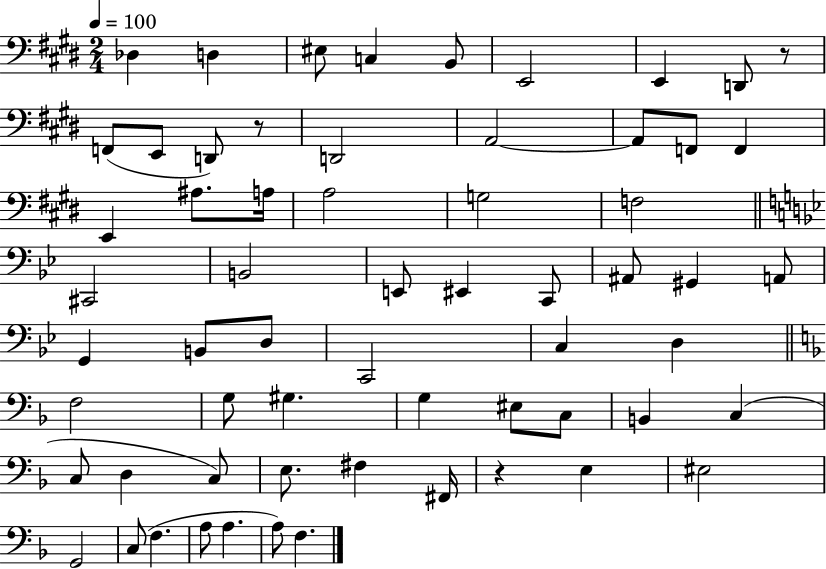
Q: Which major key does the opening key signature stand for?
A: E major